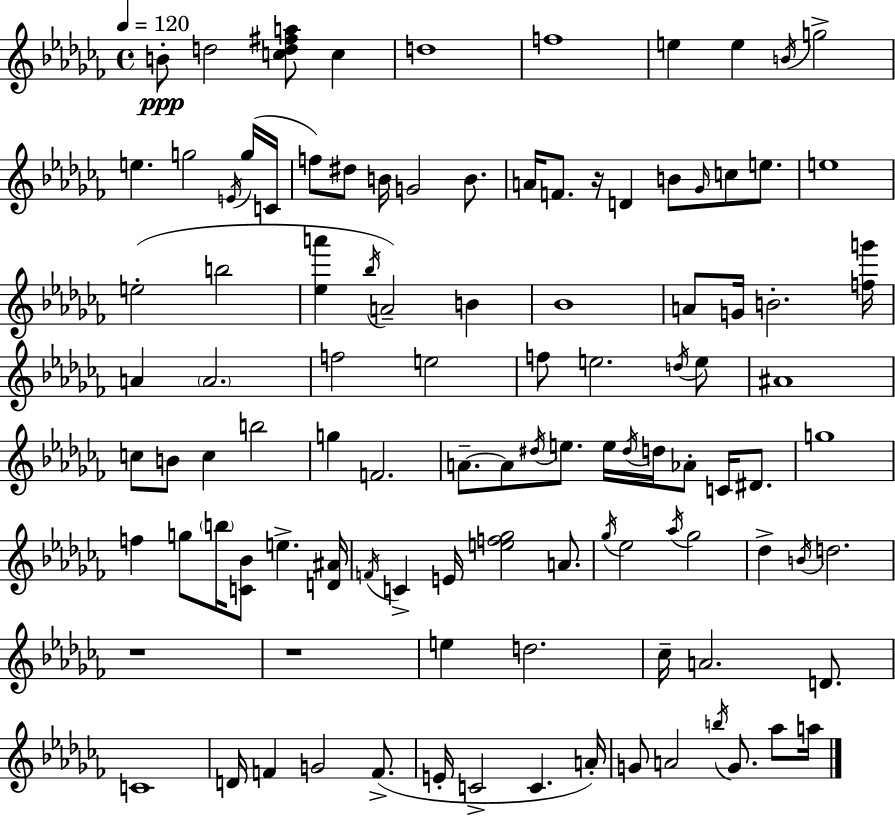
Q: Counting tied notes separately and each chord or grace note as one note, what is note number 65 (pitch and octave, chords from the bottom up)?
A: G5